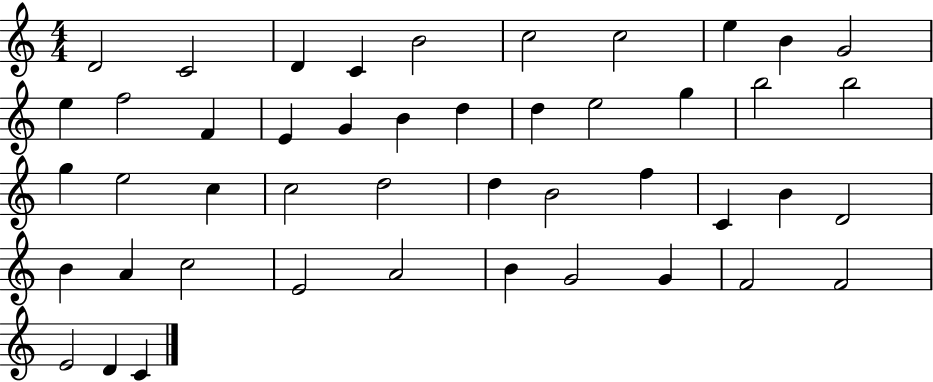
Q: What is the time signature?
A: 4/4